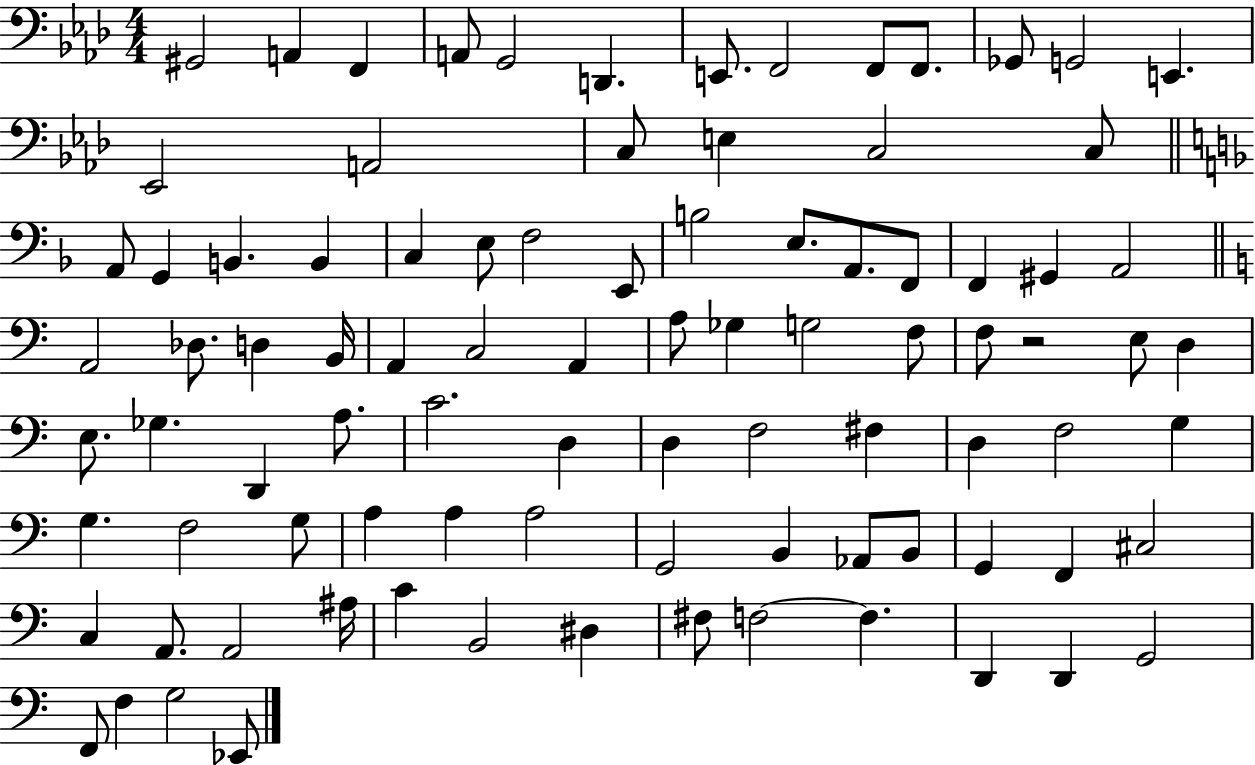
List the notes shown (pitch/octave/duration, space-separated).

G#2/h A2/q F2/q A2/e G2/h D2/q. E2/e. F2/h F2/e F2/e. Gb2/e G2/h E2/q. Eb2/h A2/h C3/e E3/q C3/h C3/e A2/e G2/q B2/q. B2/q C3/q E3/e F3/h E2/e B3/h E3/e. A2/e. F2/e F2/q G#2/q A2/h A2/h Db3/e. D3/q B2/s A2/q C3/h A2/q A3/e Gb3/q G3/h F3/e F3/e R/h E3/e D3/q E3/e. Gb3/q. D2/q A3/e. C4/h. D3/q D3/q F3/h F#3/q D3/q F3/h G3/q G3/q. F3/h G3/e A3/q A3/q A3/h G2/h B2/q Ab2/e B2/e G2/q F2/q C#3/h C3/q A2/e. A2/h A#3/s C4/q B2/h D#3/q F#3/e F3/h F3/q. D2/q D2/q G2/h F2/e F3/q G3/h Eb2/e